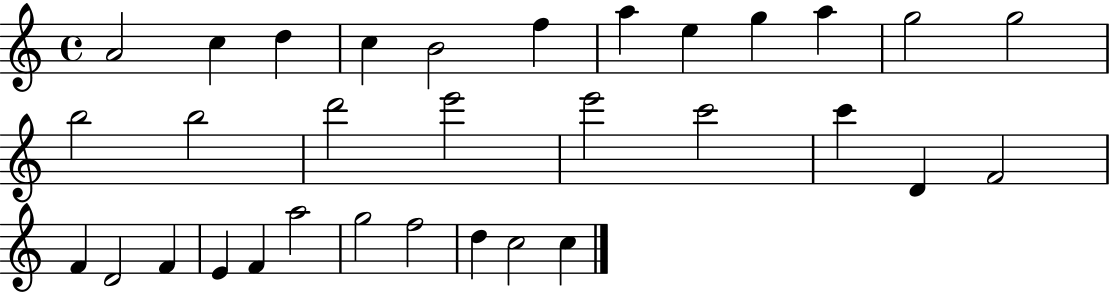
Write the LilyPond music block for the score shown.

{
  \clef treble
  \time 4/4
  \defaultTimeSignature
  \key c \major
  a'2 c''4 d''4 | c''4 b'2 f''4 | a''4 e''4 g''4 a''4 | g''2 g''2 | \break b''2 b''2 | d'''2 e'''2 | e'''2 c'''2 | c'''4 d'4 f'2 | \break f'4 d'2 f'4 | e'4 f'4 a''2 | g''2 f''2 | d''4 c''2 c''4 | \break \bar "|."
}